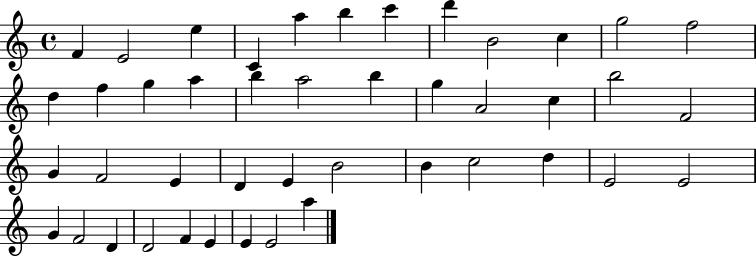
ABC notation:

X:1
T:
M:C
L:1/8
K:C
F2 E4 e2 | C2 a2 b2 c'2 | d'2 B4 c2 | g4 f4 |
d2 f2 g2 a2 | b2 a4 b2 | g2 A4 c2 | b4 F4 |
G2 F4 E2 | D2 E2 B4 | B2 c4 d2 | E4 E4 |
G2 F4 D2 | D4 F2 E2 | E2 E4 a2 |]